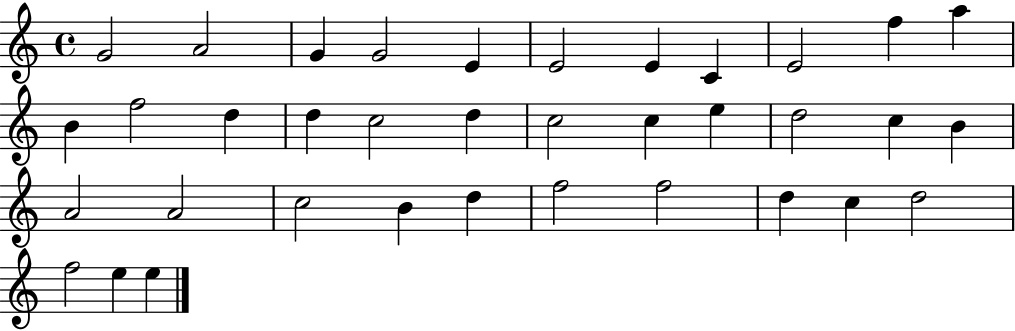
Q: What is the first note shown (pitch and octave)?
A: G4